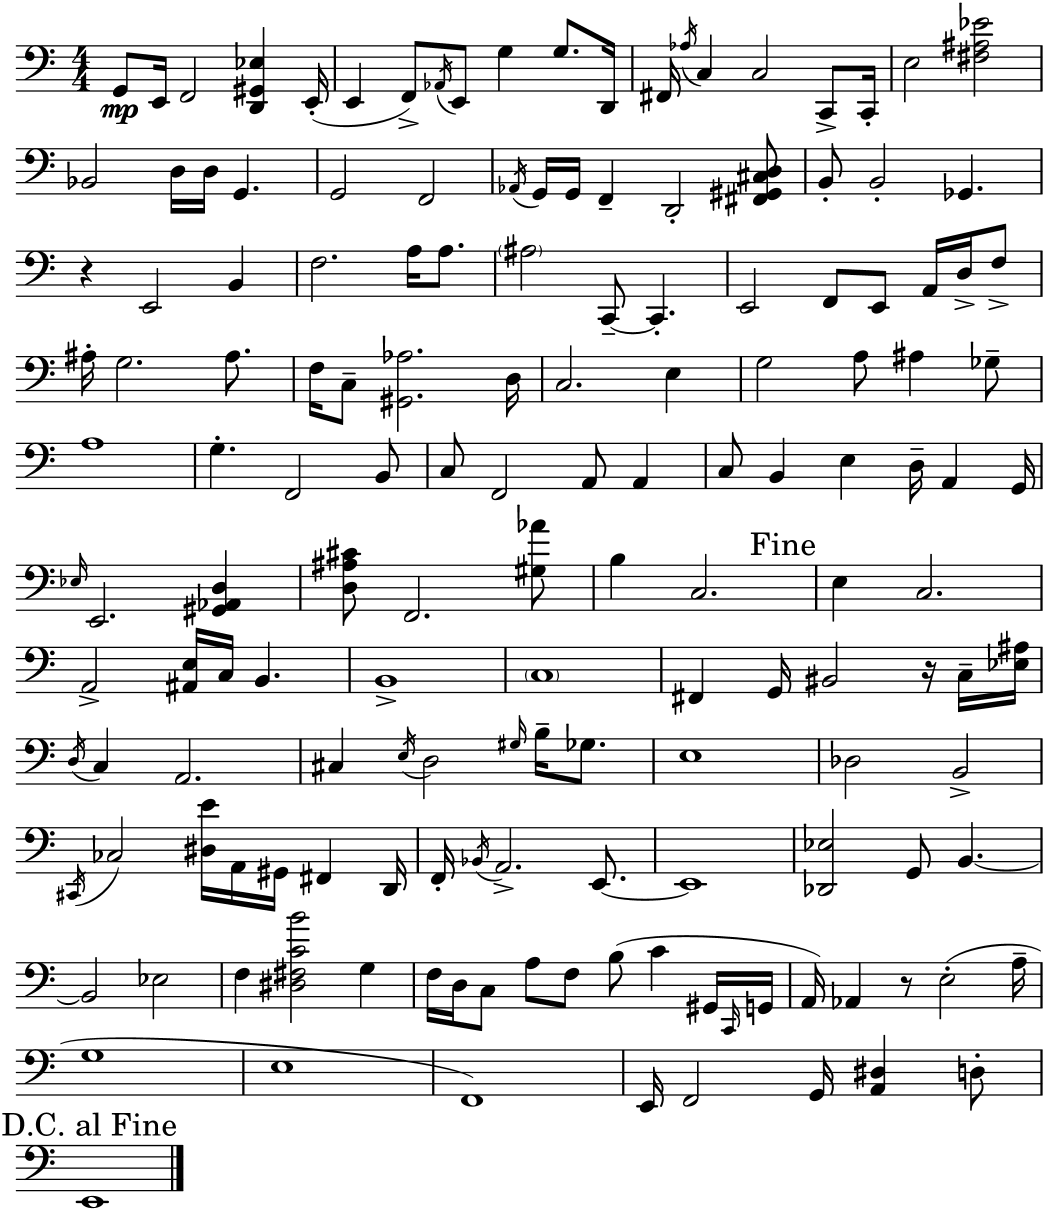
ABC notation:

X:1
T:
M:4/4
L:1/8
K:Am clef=bass
!mp!G,, E,,/2 F,,4 [D,,^G,,_E,]2 (.=E,,/2 | E,,2 !accent!F,,) {/_A,,/2} E,, G,2 G,3/2 D,,/2 | ^F,,/2 {/_A,/2} C,2 C,4 !accent!C,, .C,,/2 | E,4 [^F,^A,_E]4 |
_B,,4 D,/2 D,/2 G,,3 | G,,4 F,,4 | {/_A,,/2} G,,/2 G,,/2 !tenuto!F,,2 .D,,4 [^F,,^G,,^C,D,] | .B,, .B,,4 _G,,3 |
z2 E,,4 B,,2 | F,6 A,/2 A,3/2 | ^A,4 !tenuto!C,,- .C,,3 | E,,4 F,, E,, A,,/2 !accent!D,/2 !accent!F, |
.^A,/2 G,6 ^A,3/2 | F,/2 !tenuto!C, [^G,,_A,]6 D,/2 | C,6 E,2 | G,4 A, ^A,2 !tenuto!_G, |
A,8 | .G,3 F,,4 B,, | C, F,,4 A,, A,,2 | C, B,,2 E,2 !tenuto!D,/2 A,,2 G,,/2 |
{_E,/2} =E,,6 [^G,,_A,,D,]2 | [D,^A,^C] F,,6 [^G,_A] | B,2 C,6 "^Fine"| E,2 C,6 |
!accent!A,,4 [^A,,E,]/2 C,/2 B,,3 | !accent!B,,8 | C,8 | ^F,,2 G,,/2 ^B,,4 z/2 !tenuto!C,/2 [_E,^A,]/2 |
{/D,/2} C,2 A,,6 | ^C,2 {/E,/2} D,4 {^G,/2} !tenuto!B,/2 _G,3/2 | E,8 | _D,4 !accent!B,,4 |
{/^C,,/2} _C,4 [^D,E]/2 A,,/2 ^G,,/2 ^F,,2 =D,,/2 | .F,,/2 {/_B,,/2} !accent!A,,6 E,,3/2- | E,,8 | [_D,,_E,]4 G,, B,,3- |
B,,4 _E,4 | F,2 [^D,^F,CB]4 G,2 | F,/2 D,/2 C, A, F, (B, C2 ^G,,/2 {C,,/2} =G,,/2 | A,,/2) _A,,2 z (.E,4 !tenuto!=A,/2 |
G,8 | E,8 | F,,8) | E,,/2 F,,4 G,,/2 [A,,^D,]2 .=D, |
E,,8 "^D.C. al Fine"|]